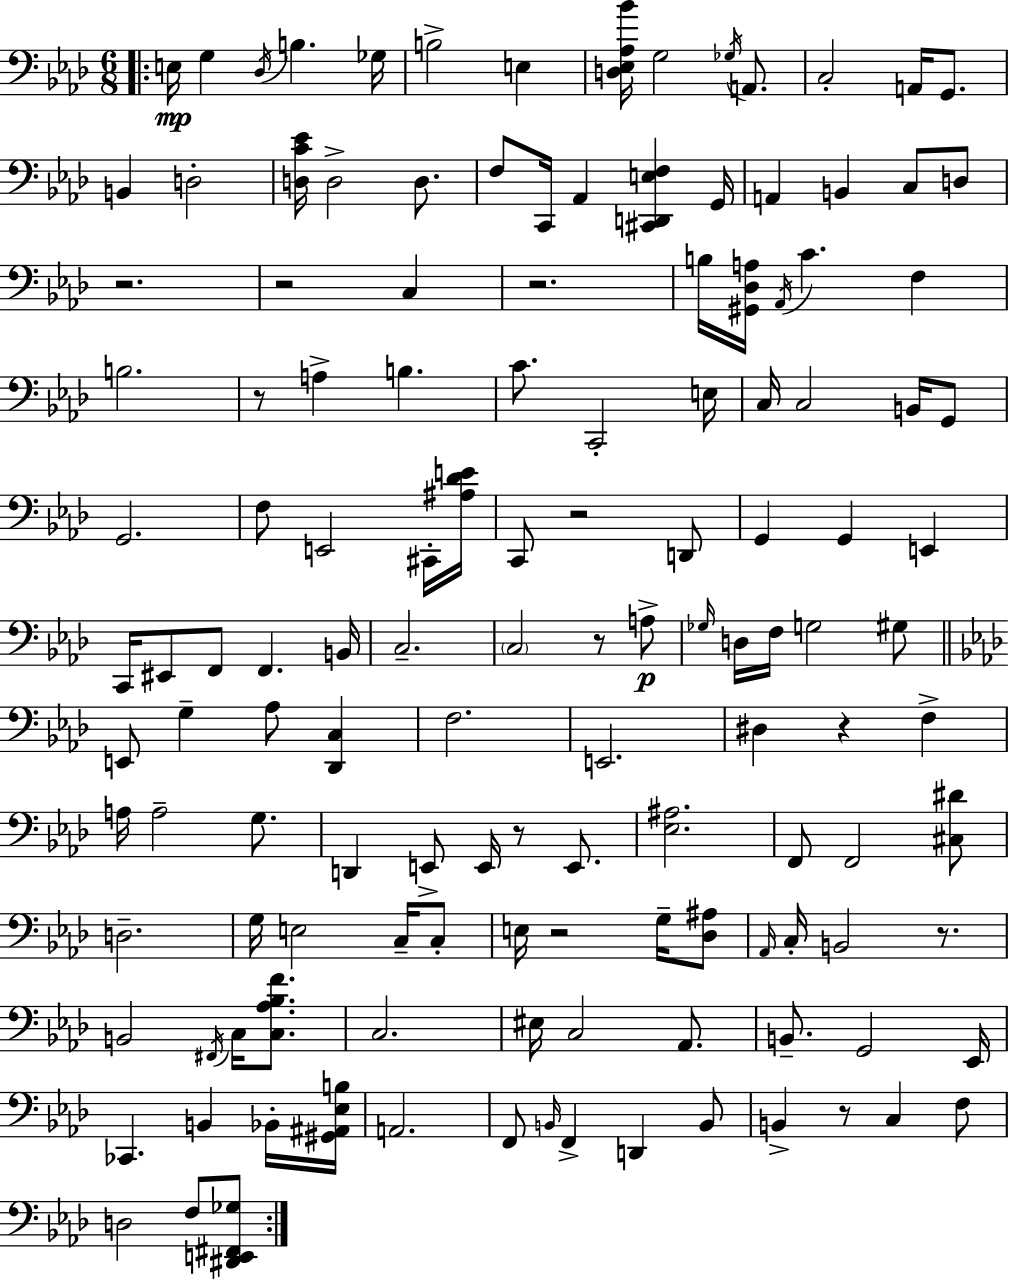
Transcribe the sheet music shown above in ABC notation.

X:1
T:
M:6/8
L:1/8
K:Fm clef=bass
|: !mp!=E,/2 G,2 {/D,/2} =B,3 _G,/2 | !accent!=B,4 =E,2 | [=D,E,A,B]/2 G,4 {/_G,/2} =A,,3/2 | .C,4 =A,,/2 G,,3/2 |
=B,,2 .=D,4 | [=D,CE]/2 !accent!=D,4 =D,3/2 | F, C,,/2 A,,2 [^C,,=D,,=E,F,]2 G,,/2 | =A,,2 =B,,2 C, =D, |
z6 | z4 C,2 | z6 | =B,/2 [^G,,D,=A,]/2 {/_A,,/2} C3 F,2 |
=B,6 | z !accent!=A,2 =B,3 | C3/2 .C,,4 =E,/2 | C,/2 C,4 =B,,/2 G,, |
G,,6 | F, =E,,4 .^C,,/2 [^A,D=E]/2 | C,, z4 =D,, | G,,2 G,,2 =E,,2 |
C,,/2 ^E,, F,, F,,3 =B,,/2 | !tenuto!C,6 | C,4 z !p!!accent!=A, | {_G,/2} =D,/2 F,/2 =G,4 ^G, ||
K:Ab clef=bass
=E,, !tenuto!G,2 A, [D,,C,]2 | F,6 | =E,,6 | ^D,2 z2 !accent!F,2 |
=A,/2 !tenuto!=A,4 G,3/2 | =D,,2 !accent!=E,, =E,,/2 z =E,,3/2 | [E,^A,]6 | F,, F,,4 [^C,^D] |
!tenuto!=D,6 | G,/2 =E,4 !tenuto!C,/2 .C, | =E,/2 z4 !tenuto!G,/2 [D,^A,] | {A,,/2} .C,/2 =B,,4 z3/2 |
=B,,4 {/^F,,/2} C,/2 [C,A,_B,=F]3/2 | C,6 | ^E,/2 C,4 A,,3/2 | !tenuto!=B,,3/2 G,,4 E,,/2 |
_C,,3 =B,,2 ._B,,/2 [^G,,^A,,E,=B,]/2 | =A,,6 | F,, {=B,,/2} !accent!F,,2 =D,,2 =B,, | !accent!=B,,2 z C,2 F, |
=D,4 F, [^D,,=E,,^F,,_G,] :|